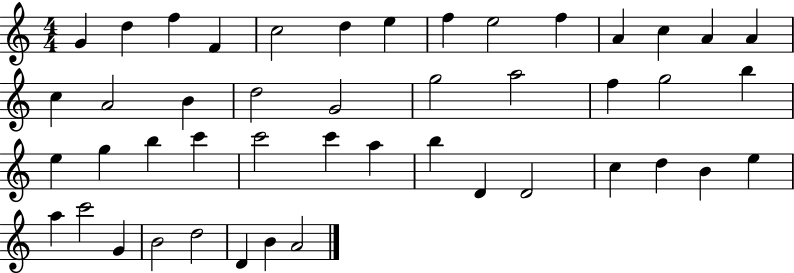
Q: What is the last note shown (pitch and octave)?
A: A4